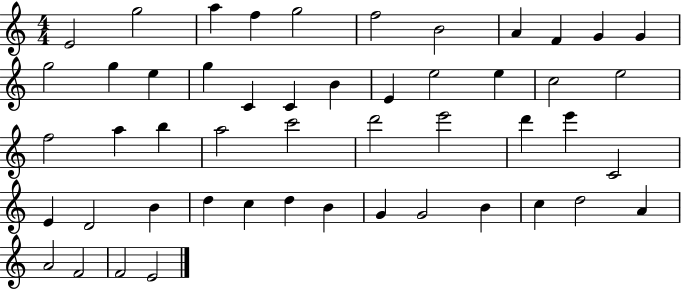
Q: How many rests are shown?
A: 0